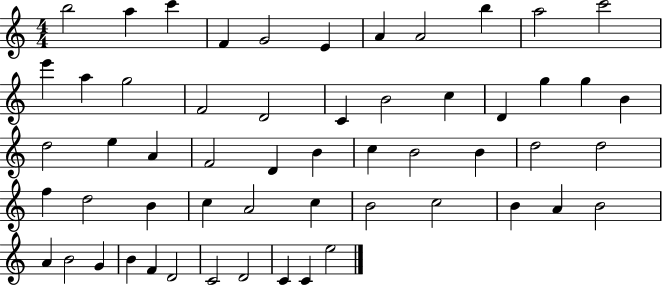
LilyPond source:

{
  \clef treble
  \numericTimeSignature
  \time 4/4
  \key c \major
  b''2 a''4 c'''4 | f'4 g'2 e'4 | a'4 a'2 b''4 | a''2 c'''2 | \break e'''4 a''4 g''2 | f'2 d'2 | c'4 b'2 c''4 | d'4 g''4 g''4 b'4 | \break d''2 e''4 a'4 | f'2 d'4 b'4 | c''4 b'2 b'4 | d''2 d''2 | \break f''4 d''2 b'4 | c''4 a'2 c''4 | b'2 c''2 | b'4 a'4 b'2 | \break a'4 b'2 g'4 | b'4 f'4 d'2 | c'2 d'2 | c'4 c'4 e''2 | \break \bar "|."
}